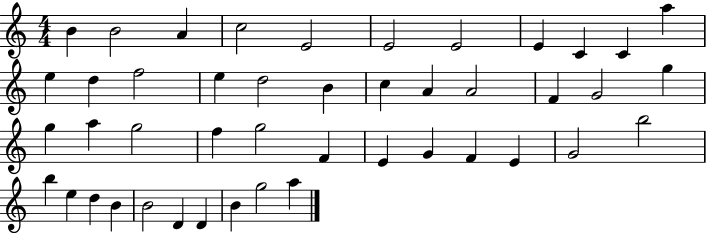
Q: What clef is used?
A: treble